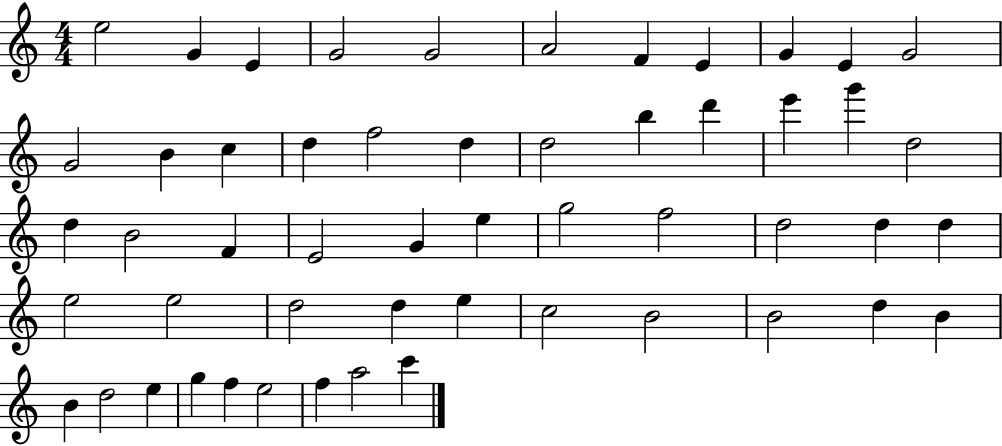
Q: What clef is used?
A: treble